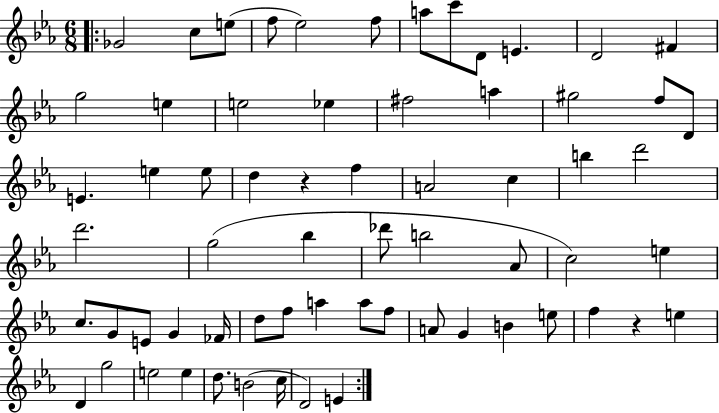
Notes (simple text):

Gb4/h C5/e E5/e F5/e Eb5/h F5/e A5/e C6/e D4/e E4/q. D4/h F#4/q G5/h E5/q E5/h Eb5/q F#5/h A5/q G#5/h F5/e D4/e E4/q. E5/q E5/e D5/q R/q F5/q A4/h C5/q B5/q D6/h D6/h. G5/h Bb5/q Db6/e B5/h Ab4/e C5/h E5/q C5/e. G4/e E4/e G4/q Fb4/s D5/e F5/e A5/q A5/e F5/e A4/e G4/q B4/q E5/e F5/q R/q E5/q D4/q G5/h E5/h E5/q D5/e. B4/h C5/s D4/h E4/q